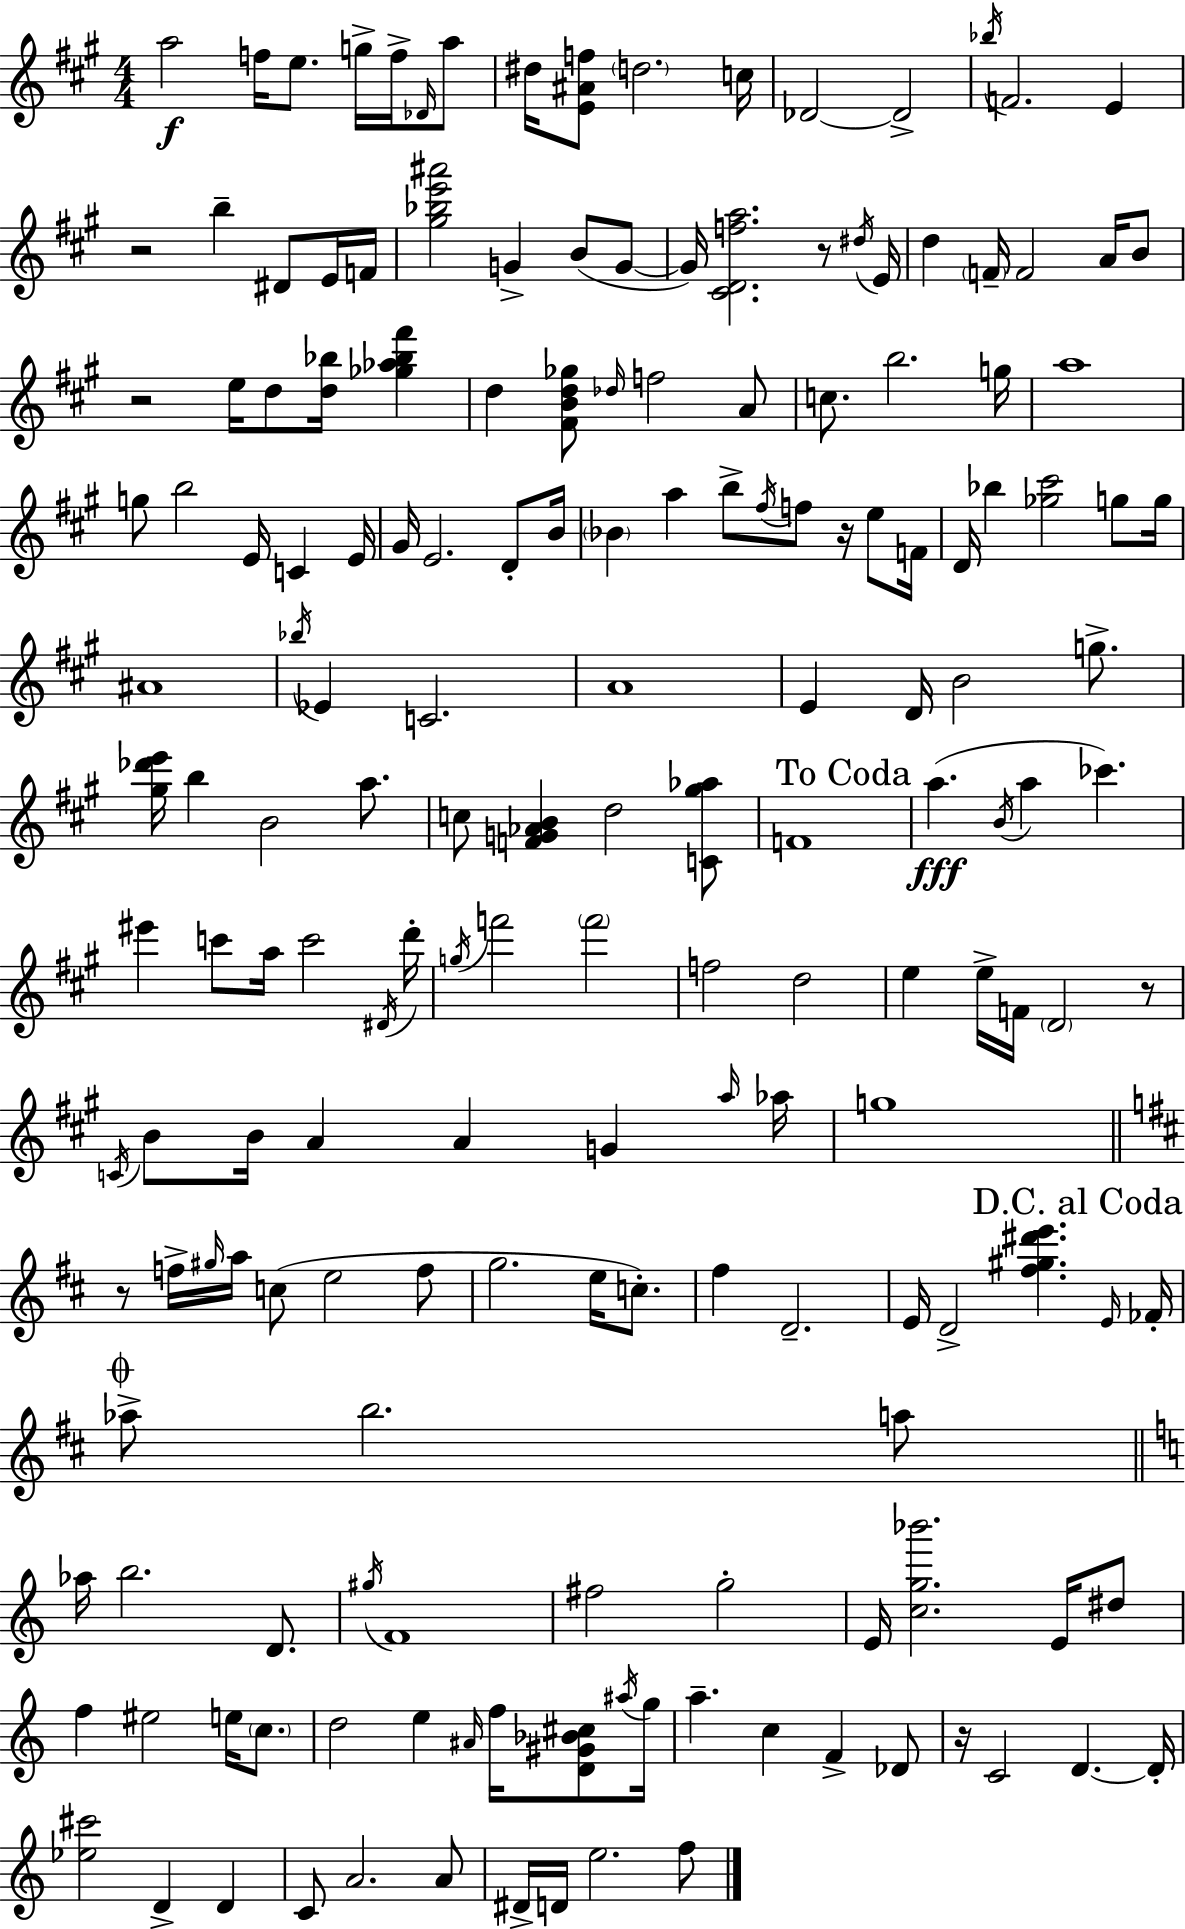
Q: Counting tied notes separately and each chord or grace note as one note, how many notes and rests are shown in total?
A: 178